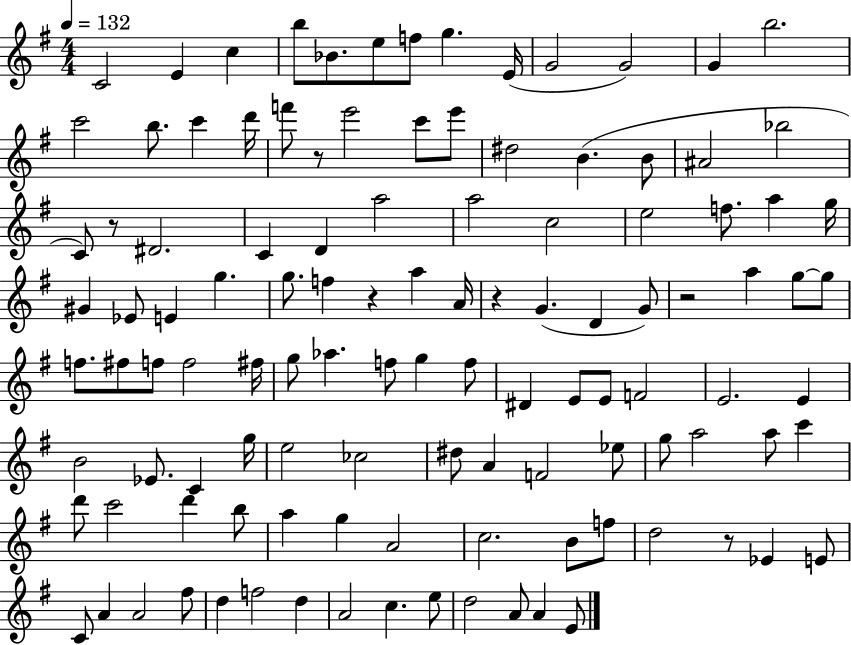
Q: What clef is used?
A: treble